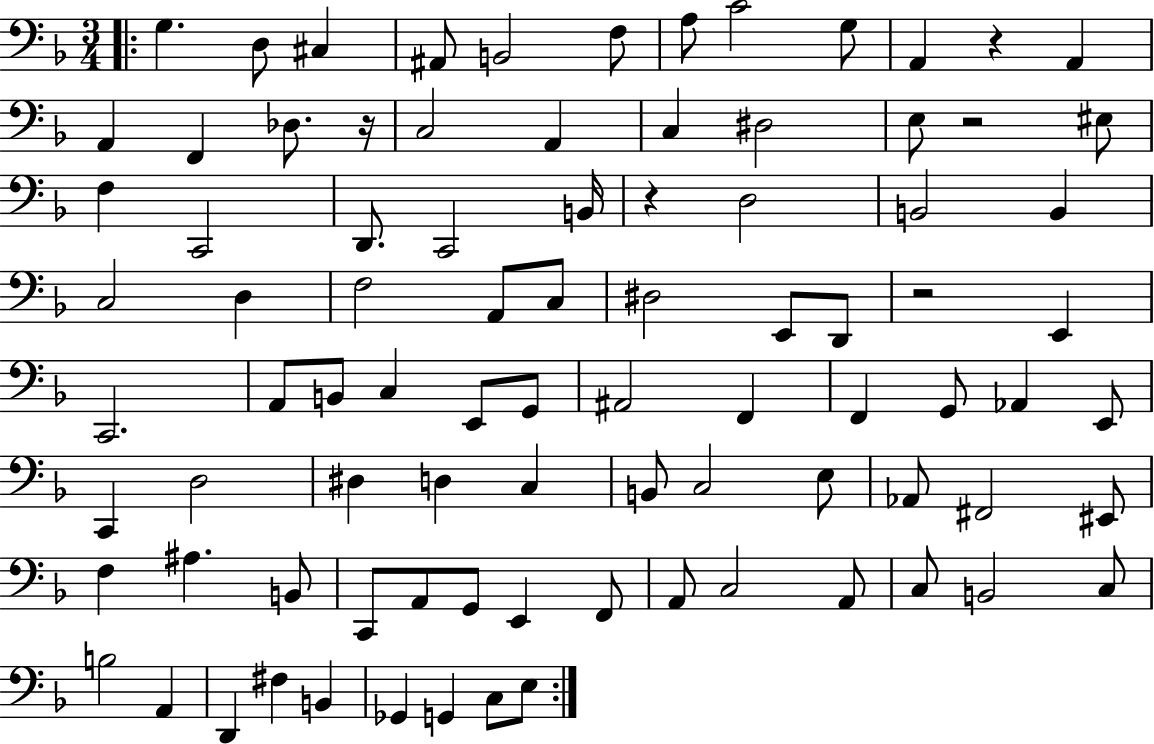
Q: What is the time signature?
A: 3/4